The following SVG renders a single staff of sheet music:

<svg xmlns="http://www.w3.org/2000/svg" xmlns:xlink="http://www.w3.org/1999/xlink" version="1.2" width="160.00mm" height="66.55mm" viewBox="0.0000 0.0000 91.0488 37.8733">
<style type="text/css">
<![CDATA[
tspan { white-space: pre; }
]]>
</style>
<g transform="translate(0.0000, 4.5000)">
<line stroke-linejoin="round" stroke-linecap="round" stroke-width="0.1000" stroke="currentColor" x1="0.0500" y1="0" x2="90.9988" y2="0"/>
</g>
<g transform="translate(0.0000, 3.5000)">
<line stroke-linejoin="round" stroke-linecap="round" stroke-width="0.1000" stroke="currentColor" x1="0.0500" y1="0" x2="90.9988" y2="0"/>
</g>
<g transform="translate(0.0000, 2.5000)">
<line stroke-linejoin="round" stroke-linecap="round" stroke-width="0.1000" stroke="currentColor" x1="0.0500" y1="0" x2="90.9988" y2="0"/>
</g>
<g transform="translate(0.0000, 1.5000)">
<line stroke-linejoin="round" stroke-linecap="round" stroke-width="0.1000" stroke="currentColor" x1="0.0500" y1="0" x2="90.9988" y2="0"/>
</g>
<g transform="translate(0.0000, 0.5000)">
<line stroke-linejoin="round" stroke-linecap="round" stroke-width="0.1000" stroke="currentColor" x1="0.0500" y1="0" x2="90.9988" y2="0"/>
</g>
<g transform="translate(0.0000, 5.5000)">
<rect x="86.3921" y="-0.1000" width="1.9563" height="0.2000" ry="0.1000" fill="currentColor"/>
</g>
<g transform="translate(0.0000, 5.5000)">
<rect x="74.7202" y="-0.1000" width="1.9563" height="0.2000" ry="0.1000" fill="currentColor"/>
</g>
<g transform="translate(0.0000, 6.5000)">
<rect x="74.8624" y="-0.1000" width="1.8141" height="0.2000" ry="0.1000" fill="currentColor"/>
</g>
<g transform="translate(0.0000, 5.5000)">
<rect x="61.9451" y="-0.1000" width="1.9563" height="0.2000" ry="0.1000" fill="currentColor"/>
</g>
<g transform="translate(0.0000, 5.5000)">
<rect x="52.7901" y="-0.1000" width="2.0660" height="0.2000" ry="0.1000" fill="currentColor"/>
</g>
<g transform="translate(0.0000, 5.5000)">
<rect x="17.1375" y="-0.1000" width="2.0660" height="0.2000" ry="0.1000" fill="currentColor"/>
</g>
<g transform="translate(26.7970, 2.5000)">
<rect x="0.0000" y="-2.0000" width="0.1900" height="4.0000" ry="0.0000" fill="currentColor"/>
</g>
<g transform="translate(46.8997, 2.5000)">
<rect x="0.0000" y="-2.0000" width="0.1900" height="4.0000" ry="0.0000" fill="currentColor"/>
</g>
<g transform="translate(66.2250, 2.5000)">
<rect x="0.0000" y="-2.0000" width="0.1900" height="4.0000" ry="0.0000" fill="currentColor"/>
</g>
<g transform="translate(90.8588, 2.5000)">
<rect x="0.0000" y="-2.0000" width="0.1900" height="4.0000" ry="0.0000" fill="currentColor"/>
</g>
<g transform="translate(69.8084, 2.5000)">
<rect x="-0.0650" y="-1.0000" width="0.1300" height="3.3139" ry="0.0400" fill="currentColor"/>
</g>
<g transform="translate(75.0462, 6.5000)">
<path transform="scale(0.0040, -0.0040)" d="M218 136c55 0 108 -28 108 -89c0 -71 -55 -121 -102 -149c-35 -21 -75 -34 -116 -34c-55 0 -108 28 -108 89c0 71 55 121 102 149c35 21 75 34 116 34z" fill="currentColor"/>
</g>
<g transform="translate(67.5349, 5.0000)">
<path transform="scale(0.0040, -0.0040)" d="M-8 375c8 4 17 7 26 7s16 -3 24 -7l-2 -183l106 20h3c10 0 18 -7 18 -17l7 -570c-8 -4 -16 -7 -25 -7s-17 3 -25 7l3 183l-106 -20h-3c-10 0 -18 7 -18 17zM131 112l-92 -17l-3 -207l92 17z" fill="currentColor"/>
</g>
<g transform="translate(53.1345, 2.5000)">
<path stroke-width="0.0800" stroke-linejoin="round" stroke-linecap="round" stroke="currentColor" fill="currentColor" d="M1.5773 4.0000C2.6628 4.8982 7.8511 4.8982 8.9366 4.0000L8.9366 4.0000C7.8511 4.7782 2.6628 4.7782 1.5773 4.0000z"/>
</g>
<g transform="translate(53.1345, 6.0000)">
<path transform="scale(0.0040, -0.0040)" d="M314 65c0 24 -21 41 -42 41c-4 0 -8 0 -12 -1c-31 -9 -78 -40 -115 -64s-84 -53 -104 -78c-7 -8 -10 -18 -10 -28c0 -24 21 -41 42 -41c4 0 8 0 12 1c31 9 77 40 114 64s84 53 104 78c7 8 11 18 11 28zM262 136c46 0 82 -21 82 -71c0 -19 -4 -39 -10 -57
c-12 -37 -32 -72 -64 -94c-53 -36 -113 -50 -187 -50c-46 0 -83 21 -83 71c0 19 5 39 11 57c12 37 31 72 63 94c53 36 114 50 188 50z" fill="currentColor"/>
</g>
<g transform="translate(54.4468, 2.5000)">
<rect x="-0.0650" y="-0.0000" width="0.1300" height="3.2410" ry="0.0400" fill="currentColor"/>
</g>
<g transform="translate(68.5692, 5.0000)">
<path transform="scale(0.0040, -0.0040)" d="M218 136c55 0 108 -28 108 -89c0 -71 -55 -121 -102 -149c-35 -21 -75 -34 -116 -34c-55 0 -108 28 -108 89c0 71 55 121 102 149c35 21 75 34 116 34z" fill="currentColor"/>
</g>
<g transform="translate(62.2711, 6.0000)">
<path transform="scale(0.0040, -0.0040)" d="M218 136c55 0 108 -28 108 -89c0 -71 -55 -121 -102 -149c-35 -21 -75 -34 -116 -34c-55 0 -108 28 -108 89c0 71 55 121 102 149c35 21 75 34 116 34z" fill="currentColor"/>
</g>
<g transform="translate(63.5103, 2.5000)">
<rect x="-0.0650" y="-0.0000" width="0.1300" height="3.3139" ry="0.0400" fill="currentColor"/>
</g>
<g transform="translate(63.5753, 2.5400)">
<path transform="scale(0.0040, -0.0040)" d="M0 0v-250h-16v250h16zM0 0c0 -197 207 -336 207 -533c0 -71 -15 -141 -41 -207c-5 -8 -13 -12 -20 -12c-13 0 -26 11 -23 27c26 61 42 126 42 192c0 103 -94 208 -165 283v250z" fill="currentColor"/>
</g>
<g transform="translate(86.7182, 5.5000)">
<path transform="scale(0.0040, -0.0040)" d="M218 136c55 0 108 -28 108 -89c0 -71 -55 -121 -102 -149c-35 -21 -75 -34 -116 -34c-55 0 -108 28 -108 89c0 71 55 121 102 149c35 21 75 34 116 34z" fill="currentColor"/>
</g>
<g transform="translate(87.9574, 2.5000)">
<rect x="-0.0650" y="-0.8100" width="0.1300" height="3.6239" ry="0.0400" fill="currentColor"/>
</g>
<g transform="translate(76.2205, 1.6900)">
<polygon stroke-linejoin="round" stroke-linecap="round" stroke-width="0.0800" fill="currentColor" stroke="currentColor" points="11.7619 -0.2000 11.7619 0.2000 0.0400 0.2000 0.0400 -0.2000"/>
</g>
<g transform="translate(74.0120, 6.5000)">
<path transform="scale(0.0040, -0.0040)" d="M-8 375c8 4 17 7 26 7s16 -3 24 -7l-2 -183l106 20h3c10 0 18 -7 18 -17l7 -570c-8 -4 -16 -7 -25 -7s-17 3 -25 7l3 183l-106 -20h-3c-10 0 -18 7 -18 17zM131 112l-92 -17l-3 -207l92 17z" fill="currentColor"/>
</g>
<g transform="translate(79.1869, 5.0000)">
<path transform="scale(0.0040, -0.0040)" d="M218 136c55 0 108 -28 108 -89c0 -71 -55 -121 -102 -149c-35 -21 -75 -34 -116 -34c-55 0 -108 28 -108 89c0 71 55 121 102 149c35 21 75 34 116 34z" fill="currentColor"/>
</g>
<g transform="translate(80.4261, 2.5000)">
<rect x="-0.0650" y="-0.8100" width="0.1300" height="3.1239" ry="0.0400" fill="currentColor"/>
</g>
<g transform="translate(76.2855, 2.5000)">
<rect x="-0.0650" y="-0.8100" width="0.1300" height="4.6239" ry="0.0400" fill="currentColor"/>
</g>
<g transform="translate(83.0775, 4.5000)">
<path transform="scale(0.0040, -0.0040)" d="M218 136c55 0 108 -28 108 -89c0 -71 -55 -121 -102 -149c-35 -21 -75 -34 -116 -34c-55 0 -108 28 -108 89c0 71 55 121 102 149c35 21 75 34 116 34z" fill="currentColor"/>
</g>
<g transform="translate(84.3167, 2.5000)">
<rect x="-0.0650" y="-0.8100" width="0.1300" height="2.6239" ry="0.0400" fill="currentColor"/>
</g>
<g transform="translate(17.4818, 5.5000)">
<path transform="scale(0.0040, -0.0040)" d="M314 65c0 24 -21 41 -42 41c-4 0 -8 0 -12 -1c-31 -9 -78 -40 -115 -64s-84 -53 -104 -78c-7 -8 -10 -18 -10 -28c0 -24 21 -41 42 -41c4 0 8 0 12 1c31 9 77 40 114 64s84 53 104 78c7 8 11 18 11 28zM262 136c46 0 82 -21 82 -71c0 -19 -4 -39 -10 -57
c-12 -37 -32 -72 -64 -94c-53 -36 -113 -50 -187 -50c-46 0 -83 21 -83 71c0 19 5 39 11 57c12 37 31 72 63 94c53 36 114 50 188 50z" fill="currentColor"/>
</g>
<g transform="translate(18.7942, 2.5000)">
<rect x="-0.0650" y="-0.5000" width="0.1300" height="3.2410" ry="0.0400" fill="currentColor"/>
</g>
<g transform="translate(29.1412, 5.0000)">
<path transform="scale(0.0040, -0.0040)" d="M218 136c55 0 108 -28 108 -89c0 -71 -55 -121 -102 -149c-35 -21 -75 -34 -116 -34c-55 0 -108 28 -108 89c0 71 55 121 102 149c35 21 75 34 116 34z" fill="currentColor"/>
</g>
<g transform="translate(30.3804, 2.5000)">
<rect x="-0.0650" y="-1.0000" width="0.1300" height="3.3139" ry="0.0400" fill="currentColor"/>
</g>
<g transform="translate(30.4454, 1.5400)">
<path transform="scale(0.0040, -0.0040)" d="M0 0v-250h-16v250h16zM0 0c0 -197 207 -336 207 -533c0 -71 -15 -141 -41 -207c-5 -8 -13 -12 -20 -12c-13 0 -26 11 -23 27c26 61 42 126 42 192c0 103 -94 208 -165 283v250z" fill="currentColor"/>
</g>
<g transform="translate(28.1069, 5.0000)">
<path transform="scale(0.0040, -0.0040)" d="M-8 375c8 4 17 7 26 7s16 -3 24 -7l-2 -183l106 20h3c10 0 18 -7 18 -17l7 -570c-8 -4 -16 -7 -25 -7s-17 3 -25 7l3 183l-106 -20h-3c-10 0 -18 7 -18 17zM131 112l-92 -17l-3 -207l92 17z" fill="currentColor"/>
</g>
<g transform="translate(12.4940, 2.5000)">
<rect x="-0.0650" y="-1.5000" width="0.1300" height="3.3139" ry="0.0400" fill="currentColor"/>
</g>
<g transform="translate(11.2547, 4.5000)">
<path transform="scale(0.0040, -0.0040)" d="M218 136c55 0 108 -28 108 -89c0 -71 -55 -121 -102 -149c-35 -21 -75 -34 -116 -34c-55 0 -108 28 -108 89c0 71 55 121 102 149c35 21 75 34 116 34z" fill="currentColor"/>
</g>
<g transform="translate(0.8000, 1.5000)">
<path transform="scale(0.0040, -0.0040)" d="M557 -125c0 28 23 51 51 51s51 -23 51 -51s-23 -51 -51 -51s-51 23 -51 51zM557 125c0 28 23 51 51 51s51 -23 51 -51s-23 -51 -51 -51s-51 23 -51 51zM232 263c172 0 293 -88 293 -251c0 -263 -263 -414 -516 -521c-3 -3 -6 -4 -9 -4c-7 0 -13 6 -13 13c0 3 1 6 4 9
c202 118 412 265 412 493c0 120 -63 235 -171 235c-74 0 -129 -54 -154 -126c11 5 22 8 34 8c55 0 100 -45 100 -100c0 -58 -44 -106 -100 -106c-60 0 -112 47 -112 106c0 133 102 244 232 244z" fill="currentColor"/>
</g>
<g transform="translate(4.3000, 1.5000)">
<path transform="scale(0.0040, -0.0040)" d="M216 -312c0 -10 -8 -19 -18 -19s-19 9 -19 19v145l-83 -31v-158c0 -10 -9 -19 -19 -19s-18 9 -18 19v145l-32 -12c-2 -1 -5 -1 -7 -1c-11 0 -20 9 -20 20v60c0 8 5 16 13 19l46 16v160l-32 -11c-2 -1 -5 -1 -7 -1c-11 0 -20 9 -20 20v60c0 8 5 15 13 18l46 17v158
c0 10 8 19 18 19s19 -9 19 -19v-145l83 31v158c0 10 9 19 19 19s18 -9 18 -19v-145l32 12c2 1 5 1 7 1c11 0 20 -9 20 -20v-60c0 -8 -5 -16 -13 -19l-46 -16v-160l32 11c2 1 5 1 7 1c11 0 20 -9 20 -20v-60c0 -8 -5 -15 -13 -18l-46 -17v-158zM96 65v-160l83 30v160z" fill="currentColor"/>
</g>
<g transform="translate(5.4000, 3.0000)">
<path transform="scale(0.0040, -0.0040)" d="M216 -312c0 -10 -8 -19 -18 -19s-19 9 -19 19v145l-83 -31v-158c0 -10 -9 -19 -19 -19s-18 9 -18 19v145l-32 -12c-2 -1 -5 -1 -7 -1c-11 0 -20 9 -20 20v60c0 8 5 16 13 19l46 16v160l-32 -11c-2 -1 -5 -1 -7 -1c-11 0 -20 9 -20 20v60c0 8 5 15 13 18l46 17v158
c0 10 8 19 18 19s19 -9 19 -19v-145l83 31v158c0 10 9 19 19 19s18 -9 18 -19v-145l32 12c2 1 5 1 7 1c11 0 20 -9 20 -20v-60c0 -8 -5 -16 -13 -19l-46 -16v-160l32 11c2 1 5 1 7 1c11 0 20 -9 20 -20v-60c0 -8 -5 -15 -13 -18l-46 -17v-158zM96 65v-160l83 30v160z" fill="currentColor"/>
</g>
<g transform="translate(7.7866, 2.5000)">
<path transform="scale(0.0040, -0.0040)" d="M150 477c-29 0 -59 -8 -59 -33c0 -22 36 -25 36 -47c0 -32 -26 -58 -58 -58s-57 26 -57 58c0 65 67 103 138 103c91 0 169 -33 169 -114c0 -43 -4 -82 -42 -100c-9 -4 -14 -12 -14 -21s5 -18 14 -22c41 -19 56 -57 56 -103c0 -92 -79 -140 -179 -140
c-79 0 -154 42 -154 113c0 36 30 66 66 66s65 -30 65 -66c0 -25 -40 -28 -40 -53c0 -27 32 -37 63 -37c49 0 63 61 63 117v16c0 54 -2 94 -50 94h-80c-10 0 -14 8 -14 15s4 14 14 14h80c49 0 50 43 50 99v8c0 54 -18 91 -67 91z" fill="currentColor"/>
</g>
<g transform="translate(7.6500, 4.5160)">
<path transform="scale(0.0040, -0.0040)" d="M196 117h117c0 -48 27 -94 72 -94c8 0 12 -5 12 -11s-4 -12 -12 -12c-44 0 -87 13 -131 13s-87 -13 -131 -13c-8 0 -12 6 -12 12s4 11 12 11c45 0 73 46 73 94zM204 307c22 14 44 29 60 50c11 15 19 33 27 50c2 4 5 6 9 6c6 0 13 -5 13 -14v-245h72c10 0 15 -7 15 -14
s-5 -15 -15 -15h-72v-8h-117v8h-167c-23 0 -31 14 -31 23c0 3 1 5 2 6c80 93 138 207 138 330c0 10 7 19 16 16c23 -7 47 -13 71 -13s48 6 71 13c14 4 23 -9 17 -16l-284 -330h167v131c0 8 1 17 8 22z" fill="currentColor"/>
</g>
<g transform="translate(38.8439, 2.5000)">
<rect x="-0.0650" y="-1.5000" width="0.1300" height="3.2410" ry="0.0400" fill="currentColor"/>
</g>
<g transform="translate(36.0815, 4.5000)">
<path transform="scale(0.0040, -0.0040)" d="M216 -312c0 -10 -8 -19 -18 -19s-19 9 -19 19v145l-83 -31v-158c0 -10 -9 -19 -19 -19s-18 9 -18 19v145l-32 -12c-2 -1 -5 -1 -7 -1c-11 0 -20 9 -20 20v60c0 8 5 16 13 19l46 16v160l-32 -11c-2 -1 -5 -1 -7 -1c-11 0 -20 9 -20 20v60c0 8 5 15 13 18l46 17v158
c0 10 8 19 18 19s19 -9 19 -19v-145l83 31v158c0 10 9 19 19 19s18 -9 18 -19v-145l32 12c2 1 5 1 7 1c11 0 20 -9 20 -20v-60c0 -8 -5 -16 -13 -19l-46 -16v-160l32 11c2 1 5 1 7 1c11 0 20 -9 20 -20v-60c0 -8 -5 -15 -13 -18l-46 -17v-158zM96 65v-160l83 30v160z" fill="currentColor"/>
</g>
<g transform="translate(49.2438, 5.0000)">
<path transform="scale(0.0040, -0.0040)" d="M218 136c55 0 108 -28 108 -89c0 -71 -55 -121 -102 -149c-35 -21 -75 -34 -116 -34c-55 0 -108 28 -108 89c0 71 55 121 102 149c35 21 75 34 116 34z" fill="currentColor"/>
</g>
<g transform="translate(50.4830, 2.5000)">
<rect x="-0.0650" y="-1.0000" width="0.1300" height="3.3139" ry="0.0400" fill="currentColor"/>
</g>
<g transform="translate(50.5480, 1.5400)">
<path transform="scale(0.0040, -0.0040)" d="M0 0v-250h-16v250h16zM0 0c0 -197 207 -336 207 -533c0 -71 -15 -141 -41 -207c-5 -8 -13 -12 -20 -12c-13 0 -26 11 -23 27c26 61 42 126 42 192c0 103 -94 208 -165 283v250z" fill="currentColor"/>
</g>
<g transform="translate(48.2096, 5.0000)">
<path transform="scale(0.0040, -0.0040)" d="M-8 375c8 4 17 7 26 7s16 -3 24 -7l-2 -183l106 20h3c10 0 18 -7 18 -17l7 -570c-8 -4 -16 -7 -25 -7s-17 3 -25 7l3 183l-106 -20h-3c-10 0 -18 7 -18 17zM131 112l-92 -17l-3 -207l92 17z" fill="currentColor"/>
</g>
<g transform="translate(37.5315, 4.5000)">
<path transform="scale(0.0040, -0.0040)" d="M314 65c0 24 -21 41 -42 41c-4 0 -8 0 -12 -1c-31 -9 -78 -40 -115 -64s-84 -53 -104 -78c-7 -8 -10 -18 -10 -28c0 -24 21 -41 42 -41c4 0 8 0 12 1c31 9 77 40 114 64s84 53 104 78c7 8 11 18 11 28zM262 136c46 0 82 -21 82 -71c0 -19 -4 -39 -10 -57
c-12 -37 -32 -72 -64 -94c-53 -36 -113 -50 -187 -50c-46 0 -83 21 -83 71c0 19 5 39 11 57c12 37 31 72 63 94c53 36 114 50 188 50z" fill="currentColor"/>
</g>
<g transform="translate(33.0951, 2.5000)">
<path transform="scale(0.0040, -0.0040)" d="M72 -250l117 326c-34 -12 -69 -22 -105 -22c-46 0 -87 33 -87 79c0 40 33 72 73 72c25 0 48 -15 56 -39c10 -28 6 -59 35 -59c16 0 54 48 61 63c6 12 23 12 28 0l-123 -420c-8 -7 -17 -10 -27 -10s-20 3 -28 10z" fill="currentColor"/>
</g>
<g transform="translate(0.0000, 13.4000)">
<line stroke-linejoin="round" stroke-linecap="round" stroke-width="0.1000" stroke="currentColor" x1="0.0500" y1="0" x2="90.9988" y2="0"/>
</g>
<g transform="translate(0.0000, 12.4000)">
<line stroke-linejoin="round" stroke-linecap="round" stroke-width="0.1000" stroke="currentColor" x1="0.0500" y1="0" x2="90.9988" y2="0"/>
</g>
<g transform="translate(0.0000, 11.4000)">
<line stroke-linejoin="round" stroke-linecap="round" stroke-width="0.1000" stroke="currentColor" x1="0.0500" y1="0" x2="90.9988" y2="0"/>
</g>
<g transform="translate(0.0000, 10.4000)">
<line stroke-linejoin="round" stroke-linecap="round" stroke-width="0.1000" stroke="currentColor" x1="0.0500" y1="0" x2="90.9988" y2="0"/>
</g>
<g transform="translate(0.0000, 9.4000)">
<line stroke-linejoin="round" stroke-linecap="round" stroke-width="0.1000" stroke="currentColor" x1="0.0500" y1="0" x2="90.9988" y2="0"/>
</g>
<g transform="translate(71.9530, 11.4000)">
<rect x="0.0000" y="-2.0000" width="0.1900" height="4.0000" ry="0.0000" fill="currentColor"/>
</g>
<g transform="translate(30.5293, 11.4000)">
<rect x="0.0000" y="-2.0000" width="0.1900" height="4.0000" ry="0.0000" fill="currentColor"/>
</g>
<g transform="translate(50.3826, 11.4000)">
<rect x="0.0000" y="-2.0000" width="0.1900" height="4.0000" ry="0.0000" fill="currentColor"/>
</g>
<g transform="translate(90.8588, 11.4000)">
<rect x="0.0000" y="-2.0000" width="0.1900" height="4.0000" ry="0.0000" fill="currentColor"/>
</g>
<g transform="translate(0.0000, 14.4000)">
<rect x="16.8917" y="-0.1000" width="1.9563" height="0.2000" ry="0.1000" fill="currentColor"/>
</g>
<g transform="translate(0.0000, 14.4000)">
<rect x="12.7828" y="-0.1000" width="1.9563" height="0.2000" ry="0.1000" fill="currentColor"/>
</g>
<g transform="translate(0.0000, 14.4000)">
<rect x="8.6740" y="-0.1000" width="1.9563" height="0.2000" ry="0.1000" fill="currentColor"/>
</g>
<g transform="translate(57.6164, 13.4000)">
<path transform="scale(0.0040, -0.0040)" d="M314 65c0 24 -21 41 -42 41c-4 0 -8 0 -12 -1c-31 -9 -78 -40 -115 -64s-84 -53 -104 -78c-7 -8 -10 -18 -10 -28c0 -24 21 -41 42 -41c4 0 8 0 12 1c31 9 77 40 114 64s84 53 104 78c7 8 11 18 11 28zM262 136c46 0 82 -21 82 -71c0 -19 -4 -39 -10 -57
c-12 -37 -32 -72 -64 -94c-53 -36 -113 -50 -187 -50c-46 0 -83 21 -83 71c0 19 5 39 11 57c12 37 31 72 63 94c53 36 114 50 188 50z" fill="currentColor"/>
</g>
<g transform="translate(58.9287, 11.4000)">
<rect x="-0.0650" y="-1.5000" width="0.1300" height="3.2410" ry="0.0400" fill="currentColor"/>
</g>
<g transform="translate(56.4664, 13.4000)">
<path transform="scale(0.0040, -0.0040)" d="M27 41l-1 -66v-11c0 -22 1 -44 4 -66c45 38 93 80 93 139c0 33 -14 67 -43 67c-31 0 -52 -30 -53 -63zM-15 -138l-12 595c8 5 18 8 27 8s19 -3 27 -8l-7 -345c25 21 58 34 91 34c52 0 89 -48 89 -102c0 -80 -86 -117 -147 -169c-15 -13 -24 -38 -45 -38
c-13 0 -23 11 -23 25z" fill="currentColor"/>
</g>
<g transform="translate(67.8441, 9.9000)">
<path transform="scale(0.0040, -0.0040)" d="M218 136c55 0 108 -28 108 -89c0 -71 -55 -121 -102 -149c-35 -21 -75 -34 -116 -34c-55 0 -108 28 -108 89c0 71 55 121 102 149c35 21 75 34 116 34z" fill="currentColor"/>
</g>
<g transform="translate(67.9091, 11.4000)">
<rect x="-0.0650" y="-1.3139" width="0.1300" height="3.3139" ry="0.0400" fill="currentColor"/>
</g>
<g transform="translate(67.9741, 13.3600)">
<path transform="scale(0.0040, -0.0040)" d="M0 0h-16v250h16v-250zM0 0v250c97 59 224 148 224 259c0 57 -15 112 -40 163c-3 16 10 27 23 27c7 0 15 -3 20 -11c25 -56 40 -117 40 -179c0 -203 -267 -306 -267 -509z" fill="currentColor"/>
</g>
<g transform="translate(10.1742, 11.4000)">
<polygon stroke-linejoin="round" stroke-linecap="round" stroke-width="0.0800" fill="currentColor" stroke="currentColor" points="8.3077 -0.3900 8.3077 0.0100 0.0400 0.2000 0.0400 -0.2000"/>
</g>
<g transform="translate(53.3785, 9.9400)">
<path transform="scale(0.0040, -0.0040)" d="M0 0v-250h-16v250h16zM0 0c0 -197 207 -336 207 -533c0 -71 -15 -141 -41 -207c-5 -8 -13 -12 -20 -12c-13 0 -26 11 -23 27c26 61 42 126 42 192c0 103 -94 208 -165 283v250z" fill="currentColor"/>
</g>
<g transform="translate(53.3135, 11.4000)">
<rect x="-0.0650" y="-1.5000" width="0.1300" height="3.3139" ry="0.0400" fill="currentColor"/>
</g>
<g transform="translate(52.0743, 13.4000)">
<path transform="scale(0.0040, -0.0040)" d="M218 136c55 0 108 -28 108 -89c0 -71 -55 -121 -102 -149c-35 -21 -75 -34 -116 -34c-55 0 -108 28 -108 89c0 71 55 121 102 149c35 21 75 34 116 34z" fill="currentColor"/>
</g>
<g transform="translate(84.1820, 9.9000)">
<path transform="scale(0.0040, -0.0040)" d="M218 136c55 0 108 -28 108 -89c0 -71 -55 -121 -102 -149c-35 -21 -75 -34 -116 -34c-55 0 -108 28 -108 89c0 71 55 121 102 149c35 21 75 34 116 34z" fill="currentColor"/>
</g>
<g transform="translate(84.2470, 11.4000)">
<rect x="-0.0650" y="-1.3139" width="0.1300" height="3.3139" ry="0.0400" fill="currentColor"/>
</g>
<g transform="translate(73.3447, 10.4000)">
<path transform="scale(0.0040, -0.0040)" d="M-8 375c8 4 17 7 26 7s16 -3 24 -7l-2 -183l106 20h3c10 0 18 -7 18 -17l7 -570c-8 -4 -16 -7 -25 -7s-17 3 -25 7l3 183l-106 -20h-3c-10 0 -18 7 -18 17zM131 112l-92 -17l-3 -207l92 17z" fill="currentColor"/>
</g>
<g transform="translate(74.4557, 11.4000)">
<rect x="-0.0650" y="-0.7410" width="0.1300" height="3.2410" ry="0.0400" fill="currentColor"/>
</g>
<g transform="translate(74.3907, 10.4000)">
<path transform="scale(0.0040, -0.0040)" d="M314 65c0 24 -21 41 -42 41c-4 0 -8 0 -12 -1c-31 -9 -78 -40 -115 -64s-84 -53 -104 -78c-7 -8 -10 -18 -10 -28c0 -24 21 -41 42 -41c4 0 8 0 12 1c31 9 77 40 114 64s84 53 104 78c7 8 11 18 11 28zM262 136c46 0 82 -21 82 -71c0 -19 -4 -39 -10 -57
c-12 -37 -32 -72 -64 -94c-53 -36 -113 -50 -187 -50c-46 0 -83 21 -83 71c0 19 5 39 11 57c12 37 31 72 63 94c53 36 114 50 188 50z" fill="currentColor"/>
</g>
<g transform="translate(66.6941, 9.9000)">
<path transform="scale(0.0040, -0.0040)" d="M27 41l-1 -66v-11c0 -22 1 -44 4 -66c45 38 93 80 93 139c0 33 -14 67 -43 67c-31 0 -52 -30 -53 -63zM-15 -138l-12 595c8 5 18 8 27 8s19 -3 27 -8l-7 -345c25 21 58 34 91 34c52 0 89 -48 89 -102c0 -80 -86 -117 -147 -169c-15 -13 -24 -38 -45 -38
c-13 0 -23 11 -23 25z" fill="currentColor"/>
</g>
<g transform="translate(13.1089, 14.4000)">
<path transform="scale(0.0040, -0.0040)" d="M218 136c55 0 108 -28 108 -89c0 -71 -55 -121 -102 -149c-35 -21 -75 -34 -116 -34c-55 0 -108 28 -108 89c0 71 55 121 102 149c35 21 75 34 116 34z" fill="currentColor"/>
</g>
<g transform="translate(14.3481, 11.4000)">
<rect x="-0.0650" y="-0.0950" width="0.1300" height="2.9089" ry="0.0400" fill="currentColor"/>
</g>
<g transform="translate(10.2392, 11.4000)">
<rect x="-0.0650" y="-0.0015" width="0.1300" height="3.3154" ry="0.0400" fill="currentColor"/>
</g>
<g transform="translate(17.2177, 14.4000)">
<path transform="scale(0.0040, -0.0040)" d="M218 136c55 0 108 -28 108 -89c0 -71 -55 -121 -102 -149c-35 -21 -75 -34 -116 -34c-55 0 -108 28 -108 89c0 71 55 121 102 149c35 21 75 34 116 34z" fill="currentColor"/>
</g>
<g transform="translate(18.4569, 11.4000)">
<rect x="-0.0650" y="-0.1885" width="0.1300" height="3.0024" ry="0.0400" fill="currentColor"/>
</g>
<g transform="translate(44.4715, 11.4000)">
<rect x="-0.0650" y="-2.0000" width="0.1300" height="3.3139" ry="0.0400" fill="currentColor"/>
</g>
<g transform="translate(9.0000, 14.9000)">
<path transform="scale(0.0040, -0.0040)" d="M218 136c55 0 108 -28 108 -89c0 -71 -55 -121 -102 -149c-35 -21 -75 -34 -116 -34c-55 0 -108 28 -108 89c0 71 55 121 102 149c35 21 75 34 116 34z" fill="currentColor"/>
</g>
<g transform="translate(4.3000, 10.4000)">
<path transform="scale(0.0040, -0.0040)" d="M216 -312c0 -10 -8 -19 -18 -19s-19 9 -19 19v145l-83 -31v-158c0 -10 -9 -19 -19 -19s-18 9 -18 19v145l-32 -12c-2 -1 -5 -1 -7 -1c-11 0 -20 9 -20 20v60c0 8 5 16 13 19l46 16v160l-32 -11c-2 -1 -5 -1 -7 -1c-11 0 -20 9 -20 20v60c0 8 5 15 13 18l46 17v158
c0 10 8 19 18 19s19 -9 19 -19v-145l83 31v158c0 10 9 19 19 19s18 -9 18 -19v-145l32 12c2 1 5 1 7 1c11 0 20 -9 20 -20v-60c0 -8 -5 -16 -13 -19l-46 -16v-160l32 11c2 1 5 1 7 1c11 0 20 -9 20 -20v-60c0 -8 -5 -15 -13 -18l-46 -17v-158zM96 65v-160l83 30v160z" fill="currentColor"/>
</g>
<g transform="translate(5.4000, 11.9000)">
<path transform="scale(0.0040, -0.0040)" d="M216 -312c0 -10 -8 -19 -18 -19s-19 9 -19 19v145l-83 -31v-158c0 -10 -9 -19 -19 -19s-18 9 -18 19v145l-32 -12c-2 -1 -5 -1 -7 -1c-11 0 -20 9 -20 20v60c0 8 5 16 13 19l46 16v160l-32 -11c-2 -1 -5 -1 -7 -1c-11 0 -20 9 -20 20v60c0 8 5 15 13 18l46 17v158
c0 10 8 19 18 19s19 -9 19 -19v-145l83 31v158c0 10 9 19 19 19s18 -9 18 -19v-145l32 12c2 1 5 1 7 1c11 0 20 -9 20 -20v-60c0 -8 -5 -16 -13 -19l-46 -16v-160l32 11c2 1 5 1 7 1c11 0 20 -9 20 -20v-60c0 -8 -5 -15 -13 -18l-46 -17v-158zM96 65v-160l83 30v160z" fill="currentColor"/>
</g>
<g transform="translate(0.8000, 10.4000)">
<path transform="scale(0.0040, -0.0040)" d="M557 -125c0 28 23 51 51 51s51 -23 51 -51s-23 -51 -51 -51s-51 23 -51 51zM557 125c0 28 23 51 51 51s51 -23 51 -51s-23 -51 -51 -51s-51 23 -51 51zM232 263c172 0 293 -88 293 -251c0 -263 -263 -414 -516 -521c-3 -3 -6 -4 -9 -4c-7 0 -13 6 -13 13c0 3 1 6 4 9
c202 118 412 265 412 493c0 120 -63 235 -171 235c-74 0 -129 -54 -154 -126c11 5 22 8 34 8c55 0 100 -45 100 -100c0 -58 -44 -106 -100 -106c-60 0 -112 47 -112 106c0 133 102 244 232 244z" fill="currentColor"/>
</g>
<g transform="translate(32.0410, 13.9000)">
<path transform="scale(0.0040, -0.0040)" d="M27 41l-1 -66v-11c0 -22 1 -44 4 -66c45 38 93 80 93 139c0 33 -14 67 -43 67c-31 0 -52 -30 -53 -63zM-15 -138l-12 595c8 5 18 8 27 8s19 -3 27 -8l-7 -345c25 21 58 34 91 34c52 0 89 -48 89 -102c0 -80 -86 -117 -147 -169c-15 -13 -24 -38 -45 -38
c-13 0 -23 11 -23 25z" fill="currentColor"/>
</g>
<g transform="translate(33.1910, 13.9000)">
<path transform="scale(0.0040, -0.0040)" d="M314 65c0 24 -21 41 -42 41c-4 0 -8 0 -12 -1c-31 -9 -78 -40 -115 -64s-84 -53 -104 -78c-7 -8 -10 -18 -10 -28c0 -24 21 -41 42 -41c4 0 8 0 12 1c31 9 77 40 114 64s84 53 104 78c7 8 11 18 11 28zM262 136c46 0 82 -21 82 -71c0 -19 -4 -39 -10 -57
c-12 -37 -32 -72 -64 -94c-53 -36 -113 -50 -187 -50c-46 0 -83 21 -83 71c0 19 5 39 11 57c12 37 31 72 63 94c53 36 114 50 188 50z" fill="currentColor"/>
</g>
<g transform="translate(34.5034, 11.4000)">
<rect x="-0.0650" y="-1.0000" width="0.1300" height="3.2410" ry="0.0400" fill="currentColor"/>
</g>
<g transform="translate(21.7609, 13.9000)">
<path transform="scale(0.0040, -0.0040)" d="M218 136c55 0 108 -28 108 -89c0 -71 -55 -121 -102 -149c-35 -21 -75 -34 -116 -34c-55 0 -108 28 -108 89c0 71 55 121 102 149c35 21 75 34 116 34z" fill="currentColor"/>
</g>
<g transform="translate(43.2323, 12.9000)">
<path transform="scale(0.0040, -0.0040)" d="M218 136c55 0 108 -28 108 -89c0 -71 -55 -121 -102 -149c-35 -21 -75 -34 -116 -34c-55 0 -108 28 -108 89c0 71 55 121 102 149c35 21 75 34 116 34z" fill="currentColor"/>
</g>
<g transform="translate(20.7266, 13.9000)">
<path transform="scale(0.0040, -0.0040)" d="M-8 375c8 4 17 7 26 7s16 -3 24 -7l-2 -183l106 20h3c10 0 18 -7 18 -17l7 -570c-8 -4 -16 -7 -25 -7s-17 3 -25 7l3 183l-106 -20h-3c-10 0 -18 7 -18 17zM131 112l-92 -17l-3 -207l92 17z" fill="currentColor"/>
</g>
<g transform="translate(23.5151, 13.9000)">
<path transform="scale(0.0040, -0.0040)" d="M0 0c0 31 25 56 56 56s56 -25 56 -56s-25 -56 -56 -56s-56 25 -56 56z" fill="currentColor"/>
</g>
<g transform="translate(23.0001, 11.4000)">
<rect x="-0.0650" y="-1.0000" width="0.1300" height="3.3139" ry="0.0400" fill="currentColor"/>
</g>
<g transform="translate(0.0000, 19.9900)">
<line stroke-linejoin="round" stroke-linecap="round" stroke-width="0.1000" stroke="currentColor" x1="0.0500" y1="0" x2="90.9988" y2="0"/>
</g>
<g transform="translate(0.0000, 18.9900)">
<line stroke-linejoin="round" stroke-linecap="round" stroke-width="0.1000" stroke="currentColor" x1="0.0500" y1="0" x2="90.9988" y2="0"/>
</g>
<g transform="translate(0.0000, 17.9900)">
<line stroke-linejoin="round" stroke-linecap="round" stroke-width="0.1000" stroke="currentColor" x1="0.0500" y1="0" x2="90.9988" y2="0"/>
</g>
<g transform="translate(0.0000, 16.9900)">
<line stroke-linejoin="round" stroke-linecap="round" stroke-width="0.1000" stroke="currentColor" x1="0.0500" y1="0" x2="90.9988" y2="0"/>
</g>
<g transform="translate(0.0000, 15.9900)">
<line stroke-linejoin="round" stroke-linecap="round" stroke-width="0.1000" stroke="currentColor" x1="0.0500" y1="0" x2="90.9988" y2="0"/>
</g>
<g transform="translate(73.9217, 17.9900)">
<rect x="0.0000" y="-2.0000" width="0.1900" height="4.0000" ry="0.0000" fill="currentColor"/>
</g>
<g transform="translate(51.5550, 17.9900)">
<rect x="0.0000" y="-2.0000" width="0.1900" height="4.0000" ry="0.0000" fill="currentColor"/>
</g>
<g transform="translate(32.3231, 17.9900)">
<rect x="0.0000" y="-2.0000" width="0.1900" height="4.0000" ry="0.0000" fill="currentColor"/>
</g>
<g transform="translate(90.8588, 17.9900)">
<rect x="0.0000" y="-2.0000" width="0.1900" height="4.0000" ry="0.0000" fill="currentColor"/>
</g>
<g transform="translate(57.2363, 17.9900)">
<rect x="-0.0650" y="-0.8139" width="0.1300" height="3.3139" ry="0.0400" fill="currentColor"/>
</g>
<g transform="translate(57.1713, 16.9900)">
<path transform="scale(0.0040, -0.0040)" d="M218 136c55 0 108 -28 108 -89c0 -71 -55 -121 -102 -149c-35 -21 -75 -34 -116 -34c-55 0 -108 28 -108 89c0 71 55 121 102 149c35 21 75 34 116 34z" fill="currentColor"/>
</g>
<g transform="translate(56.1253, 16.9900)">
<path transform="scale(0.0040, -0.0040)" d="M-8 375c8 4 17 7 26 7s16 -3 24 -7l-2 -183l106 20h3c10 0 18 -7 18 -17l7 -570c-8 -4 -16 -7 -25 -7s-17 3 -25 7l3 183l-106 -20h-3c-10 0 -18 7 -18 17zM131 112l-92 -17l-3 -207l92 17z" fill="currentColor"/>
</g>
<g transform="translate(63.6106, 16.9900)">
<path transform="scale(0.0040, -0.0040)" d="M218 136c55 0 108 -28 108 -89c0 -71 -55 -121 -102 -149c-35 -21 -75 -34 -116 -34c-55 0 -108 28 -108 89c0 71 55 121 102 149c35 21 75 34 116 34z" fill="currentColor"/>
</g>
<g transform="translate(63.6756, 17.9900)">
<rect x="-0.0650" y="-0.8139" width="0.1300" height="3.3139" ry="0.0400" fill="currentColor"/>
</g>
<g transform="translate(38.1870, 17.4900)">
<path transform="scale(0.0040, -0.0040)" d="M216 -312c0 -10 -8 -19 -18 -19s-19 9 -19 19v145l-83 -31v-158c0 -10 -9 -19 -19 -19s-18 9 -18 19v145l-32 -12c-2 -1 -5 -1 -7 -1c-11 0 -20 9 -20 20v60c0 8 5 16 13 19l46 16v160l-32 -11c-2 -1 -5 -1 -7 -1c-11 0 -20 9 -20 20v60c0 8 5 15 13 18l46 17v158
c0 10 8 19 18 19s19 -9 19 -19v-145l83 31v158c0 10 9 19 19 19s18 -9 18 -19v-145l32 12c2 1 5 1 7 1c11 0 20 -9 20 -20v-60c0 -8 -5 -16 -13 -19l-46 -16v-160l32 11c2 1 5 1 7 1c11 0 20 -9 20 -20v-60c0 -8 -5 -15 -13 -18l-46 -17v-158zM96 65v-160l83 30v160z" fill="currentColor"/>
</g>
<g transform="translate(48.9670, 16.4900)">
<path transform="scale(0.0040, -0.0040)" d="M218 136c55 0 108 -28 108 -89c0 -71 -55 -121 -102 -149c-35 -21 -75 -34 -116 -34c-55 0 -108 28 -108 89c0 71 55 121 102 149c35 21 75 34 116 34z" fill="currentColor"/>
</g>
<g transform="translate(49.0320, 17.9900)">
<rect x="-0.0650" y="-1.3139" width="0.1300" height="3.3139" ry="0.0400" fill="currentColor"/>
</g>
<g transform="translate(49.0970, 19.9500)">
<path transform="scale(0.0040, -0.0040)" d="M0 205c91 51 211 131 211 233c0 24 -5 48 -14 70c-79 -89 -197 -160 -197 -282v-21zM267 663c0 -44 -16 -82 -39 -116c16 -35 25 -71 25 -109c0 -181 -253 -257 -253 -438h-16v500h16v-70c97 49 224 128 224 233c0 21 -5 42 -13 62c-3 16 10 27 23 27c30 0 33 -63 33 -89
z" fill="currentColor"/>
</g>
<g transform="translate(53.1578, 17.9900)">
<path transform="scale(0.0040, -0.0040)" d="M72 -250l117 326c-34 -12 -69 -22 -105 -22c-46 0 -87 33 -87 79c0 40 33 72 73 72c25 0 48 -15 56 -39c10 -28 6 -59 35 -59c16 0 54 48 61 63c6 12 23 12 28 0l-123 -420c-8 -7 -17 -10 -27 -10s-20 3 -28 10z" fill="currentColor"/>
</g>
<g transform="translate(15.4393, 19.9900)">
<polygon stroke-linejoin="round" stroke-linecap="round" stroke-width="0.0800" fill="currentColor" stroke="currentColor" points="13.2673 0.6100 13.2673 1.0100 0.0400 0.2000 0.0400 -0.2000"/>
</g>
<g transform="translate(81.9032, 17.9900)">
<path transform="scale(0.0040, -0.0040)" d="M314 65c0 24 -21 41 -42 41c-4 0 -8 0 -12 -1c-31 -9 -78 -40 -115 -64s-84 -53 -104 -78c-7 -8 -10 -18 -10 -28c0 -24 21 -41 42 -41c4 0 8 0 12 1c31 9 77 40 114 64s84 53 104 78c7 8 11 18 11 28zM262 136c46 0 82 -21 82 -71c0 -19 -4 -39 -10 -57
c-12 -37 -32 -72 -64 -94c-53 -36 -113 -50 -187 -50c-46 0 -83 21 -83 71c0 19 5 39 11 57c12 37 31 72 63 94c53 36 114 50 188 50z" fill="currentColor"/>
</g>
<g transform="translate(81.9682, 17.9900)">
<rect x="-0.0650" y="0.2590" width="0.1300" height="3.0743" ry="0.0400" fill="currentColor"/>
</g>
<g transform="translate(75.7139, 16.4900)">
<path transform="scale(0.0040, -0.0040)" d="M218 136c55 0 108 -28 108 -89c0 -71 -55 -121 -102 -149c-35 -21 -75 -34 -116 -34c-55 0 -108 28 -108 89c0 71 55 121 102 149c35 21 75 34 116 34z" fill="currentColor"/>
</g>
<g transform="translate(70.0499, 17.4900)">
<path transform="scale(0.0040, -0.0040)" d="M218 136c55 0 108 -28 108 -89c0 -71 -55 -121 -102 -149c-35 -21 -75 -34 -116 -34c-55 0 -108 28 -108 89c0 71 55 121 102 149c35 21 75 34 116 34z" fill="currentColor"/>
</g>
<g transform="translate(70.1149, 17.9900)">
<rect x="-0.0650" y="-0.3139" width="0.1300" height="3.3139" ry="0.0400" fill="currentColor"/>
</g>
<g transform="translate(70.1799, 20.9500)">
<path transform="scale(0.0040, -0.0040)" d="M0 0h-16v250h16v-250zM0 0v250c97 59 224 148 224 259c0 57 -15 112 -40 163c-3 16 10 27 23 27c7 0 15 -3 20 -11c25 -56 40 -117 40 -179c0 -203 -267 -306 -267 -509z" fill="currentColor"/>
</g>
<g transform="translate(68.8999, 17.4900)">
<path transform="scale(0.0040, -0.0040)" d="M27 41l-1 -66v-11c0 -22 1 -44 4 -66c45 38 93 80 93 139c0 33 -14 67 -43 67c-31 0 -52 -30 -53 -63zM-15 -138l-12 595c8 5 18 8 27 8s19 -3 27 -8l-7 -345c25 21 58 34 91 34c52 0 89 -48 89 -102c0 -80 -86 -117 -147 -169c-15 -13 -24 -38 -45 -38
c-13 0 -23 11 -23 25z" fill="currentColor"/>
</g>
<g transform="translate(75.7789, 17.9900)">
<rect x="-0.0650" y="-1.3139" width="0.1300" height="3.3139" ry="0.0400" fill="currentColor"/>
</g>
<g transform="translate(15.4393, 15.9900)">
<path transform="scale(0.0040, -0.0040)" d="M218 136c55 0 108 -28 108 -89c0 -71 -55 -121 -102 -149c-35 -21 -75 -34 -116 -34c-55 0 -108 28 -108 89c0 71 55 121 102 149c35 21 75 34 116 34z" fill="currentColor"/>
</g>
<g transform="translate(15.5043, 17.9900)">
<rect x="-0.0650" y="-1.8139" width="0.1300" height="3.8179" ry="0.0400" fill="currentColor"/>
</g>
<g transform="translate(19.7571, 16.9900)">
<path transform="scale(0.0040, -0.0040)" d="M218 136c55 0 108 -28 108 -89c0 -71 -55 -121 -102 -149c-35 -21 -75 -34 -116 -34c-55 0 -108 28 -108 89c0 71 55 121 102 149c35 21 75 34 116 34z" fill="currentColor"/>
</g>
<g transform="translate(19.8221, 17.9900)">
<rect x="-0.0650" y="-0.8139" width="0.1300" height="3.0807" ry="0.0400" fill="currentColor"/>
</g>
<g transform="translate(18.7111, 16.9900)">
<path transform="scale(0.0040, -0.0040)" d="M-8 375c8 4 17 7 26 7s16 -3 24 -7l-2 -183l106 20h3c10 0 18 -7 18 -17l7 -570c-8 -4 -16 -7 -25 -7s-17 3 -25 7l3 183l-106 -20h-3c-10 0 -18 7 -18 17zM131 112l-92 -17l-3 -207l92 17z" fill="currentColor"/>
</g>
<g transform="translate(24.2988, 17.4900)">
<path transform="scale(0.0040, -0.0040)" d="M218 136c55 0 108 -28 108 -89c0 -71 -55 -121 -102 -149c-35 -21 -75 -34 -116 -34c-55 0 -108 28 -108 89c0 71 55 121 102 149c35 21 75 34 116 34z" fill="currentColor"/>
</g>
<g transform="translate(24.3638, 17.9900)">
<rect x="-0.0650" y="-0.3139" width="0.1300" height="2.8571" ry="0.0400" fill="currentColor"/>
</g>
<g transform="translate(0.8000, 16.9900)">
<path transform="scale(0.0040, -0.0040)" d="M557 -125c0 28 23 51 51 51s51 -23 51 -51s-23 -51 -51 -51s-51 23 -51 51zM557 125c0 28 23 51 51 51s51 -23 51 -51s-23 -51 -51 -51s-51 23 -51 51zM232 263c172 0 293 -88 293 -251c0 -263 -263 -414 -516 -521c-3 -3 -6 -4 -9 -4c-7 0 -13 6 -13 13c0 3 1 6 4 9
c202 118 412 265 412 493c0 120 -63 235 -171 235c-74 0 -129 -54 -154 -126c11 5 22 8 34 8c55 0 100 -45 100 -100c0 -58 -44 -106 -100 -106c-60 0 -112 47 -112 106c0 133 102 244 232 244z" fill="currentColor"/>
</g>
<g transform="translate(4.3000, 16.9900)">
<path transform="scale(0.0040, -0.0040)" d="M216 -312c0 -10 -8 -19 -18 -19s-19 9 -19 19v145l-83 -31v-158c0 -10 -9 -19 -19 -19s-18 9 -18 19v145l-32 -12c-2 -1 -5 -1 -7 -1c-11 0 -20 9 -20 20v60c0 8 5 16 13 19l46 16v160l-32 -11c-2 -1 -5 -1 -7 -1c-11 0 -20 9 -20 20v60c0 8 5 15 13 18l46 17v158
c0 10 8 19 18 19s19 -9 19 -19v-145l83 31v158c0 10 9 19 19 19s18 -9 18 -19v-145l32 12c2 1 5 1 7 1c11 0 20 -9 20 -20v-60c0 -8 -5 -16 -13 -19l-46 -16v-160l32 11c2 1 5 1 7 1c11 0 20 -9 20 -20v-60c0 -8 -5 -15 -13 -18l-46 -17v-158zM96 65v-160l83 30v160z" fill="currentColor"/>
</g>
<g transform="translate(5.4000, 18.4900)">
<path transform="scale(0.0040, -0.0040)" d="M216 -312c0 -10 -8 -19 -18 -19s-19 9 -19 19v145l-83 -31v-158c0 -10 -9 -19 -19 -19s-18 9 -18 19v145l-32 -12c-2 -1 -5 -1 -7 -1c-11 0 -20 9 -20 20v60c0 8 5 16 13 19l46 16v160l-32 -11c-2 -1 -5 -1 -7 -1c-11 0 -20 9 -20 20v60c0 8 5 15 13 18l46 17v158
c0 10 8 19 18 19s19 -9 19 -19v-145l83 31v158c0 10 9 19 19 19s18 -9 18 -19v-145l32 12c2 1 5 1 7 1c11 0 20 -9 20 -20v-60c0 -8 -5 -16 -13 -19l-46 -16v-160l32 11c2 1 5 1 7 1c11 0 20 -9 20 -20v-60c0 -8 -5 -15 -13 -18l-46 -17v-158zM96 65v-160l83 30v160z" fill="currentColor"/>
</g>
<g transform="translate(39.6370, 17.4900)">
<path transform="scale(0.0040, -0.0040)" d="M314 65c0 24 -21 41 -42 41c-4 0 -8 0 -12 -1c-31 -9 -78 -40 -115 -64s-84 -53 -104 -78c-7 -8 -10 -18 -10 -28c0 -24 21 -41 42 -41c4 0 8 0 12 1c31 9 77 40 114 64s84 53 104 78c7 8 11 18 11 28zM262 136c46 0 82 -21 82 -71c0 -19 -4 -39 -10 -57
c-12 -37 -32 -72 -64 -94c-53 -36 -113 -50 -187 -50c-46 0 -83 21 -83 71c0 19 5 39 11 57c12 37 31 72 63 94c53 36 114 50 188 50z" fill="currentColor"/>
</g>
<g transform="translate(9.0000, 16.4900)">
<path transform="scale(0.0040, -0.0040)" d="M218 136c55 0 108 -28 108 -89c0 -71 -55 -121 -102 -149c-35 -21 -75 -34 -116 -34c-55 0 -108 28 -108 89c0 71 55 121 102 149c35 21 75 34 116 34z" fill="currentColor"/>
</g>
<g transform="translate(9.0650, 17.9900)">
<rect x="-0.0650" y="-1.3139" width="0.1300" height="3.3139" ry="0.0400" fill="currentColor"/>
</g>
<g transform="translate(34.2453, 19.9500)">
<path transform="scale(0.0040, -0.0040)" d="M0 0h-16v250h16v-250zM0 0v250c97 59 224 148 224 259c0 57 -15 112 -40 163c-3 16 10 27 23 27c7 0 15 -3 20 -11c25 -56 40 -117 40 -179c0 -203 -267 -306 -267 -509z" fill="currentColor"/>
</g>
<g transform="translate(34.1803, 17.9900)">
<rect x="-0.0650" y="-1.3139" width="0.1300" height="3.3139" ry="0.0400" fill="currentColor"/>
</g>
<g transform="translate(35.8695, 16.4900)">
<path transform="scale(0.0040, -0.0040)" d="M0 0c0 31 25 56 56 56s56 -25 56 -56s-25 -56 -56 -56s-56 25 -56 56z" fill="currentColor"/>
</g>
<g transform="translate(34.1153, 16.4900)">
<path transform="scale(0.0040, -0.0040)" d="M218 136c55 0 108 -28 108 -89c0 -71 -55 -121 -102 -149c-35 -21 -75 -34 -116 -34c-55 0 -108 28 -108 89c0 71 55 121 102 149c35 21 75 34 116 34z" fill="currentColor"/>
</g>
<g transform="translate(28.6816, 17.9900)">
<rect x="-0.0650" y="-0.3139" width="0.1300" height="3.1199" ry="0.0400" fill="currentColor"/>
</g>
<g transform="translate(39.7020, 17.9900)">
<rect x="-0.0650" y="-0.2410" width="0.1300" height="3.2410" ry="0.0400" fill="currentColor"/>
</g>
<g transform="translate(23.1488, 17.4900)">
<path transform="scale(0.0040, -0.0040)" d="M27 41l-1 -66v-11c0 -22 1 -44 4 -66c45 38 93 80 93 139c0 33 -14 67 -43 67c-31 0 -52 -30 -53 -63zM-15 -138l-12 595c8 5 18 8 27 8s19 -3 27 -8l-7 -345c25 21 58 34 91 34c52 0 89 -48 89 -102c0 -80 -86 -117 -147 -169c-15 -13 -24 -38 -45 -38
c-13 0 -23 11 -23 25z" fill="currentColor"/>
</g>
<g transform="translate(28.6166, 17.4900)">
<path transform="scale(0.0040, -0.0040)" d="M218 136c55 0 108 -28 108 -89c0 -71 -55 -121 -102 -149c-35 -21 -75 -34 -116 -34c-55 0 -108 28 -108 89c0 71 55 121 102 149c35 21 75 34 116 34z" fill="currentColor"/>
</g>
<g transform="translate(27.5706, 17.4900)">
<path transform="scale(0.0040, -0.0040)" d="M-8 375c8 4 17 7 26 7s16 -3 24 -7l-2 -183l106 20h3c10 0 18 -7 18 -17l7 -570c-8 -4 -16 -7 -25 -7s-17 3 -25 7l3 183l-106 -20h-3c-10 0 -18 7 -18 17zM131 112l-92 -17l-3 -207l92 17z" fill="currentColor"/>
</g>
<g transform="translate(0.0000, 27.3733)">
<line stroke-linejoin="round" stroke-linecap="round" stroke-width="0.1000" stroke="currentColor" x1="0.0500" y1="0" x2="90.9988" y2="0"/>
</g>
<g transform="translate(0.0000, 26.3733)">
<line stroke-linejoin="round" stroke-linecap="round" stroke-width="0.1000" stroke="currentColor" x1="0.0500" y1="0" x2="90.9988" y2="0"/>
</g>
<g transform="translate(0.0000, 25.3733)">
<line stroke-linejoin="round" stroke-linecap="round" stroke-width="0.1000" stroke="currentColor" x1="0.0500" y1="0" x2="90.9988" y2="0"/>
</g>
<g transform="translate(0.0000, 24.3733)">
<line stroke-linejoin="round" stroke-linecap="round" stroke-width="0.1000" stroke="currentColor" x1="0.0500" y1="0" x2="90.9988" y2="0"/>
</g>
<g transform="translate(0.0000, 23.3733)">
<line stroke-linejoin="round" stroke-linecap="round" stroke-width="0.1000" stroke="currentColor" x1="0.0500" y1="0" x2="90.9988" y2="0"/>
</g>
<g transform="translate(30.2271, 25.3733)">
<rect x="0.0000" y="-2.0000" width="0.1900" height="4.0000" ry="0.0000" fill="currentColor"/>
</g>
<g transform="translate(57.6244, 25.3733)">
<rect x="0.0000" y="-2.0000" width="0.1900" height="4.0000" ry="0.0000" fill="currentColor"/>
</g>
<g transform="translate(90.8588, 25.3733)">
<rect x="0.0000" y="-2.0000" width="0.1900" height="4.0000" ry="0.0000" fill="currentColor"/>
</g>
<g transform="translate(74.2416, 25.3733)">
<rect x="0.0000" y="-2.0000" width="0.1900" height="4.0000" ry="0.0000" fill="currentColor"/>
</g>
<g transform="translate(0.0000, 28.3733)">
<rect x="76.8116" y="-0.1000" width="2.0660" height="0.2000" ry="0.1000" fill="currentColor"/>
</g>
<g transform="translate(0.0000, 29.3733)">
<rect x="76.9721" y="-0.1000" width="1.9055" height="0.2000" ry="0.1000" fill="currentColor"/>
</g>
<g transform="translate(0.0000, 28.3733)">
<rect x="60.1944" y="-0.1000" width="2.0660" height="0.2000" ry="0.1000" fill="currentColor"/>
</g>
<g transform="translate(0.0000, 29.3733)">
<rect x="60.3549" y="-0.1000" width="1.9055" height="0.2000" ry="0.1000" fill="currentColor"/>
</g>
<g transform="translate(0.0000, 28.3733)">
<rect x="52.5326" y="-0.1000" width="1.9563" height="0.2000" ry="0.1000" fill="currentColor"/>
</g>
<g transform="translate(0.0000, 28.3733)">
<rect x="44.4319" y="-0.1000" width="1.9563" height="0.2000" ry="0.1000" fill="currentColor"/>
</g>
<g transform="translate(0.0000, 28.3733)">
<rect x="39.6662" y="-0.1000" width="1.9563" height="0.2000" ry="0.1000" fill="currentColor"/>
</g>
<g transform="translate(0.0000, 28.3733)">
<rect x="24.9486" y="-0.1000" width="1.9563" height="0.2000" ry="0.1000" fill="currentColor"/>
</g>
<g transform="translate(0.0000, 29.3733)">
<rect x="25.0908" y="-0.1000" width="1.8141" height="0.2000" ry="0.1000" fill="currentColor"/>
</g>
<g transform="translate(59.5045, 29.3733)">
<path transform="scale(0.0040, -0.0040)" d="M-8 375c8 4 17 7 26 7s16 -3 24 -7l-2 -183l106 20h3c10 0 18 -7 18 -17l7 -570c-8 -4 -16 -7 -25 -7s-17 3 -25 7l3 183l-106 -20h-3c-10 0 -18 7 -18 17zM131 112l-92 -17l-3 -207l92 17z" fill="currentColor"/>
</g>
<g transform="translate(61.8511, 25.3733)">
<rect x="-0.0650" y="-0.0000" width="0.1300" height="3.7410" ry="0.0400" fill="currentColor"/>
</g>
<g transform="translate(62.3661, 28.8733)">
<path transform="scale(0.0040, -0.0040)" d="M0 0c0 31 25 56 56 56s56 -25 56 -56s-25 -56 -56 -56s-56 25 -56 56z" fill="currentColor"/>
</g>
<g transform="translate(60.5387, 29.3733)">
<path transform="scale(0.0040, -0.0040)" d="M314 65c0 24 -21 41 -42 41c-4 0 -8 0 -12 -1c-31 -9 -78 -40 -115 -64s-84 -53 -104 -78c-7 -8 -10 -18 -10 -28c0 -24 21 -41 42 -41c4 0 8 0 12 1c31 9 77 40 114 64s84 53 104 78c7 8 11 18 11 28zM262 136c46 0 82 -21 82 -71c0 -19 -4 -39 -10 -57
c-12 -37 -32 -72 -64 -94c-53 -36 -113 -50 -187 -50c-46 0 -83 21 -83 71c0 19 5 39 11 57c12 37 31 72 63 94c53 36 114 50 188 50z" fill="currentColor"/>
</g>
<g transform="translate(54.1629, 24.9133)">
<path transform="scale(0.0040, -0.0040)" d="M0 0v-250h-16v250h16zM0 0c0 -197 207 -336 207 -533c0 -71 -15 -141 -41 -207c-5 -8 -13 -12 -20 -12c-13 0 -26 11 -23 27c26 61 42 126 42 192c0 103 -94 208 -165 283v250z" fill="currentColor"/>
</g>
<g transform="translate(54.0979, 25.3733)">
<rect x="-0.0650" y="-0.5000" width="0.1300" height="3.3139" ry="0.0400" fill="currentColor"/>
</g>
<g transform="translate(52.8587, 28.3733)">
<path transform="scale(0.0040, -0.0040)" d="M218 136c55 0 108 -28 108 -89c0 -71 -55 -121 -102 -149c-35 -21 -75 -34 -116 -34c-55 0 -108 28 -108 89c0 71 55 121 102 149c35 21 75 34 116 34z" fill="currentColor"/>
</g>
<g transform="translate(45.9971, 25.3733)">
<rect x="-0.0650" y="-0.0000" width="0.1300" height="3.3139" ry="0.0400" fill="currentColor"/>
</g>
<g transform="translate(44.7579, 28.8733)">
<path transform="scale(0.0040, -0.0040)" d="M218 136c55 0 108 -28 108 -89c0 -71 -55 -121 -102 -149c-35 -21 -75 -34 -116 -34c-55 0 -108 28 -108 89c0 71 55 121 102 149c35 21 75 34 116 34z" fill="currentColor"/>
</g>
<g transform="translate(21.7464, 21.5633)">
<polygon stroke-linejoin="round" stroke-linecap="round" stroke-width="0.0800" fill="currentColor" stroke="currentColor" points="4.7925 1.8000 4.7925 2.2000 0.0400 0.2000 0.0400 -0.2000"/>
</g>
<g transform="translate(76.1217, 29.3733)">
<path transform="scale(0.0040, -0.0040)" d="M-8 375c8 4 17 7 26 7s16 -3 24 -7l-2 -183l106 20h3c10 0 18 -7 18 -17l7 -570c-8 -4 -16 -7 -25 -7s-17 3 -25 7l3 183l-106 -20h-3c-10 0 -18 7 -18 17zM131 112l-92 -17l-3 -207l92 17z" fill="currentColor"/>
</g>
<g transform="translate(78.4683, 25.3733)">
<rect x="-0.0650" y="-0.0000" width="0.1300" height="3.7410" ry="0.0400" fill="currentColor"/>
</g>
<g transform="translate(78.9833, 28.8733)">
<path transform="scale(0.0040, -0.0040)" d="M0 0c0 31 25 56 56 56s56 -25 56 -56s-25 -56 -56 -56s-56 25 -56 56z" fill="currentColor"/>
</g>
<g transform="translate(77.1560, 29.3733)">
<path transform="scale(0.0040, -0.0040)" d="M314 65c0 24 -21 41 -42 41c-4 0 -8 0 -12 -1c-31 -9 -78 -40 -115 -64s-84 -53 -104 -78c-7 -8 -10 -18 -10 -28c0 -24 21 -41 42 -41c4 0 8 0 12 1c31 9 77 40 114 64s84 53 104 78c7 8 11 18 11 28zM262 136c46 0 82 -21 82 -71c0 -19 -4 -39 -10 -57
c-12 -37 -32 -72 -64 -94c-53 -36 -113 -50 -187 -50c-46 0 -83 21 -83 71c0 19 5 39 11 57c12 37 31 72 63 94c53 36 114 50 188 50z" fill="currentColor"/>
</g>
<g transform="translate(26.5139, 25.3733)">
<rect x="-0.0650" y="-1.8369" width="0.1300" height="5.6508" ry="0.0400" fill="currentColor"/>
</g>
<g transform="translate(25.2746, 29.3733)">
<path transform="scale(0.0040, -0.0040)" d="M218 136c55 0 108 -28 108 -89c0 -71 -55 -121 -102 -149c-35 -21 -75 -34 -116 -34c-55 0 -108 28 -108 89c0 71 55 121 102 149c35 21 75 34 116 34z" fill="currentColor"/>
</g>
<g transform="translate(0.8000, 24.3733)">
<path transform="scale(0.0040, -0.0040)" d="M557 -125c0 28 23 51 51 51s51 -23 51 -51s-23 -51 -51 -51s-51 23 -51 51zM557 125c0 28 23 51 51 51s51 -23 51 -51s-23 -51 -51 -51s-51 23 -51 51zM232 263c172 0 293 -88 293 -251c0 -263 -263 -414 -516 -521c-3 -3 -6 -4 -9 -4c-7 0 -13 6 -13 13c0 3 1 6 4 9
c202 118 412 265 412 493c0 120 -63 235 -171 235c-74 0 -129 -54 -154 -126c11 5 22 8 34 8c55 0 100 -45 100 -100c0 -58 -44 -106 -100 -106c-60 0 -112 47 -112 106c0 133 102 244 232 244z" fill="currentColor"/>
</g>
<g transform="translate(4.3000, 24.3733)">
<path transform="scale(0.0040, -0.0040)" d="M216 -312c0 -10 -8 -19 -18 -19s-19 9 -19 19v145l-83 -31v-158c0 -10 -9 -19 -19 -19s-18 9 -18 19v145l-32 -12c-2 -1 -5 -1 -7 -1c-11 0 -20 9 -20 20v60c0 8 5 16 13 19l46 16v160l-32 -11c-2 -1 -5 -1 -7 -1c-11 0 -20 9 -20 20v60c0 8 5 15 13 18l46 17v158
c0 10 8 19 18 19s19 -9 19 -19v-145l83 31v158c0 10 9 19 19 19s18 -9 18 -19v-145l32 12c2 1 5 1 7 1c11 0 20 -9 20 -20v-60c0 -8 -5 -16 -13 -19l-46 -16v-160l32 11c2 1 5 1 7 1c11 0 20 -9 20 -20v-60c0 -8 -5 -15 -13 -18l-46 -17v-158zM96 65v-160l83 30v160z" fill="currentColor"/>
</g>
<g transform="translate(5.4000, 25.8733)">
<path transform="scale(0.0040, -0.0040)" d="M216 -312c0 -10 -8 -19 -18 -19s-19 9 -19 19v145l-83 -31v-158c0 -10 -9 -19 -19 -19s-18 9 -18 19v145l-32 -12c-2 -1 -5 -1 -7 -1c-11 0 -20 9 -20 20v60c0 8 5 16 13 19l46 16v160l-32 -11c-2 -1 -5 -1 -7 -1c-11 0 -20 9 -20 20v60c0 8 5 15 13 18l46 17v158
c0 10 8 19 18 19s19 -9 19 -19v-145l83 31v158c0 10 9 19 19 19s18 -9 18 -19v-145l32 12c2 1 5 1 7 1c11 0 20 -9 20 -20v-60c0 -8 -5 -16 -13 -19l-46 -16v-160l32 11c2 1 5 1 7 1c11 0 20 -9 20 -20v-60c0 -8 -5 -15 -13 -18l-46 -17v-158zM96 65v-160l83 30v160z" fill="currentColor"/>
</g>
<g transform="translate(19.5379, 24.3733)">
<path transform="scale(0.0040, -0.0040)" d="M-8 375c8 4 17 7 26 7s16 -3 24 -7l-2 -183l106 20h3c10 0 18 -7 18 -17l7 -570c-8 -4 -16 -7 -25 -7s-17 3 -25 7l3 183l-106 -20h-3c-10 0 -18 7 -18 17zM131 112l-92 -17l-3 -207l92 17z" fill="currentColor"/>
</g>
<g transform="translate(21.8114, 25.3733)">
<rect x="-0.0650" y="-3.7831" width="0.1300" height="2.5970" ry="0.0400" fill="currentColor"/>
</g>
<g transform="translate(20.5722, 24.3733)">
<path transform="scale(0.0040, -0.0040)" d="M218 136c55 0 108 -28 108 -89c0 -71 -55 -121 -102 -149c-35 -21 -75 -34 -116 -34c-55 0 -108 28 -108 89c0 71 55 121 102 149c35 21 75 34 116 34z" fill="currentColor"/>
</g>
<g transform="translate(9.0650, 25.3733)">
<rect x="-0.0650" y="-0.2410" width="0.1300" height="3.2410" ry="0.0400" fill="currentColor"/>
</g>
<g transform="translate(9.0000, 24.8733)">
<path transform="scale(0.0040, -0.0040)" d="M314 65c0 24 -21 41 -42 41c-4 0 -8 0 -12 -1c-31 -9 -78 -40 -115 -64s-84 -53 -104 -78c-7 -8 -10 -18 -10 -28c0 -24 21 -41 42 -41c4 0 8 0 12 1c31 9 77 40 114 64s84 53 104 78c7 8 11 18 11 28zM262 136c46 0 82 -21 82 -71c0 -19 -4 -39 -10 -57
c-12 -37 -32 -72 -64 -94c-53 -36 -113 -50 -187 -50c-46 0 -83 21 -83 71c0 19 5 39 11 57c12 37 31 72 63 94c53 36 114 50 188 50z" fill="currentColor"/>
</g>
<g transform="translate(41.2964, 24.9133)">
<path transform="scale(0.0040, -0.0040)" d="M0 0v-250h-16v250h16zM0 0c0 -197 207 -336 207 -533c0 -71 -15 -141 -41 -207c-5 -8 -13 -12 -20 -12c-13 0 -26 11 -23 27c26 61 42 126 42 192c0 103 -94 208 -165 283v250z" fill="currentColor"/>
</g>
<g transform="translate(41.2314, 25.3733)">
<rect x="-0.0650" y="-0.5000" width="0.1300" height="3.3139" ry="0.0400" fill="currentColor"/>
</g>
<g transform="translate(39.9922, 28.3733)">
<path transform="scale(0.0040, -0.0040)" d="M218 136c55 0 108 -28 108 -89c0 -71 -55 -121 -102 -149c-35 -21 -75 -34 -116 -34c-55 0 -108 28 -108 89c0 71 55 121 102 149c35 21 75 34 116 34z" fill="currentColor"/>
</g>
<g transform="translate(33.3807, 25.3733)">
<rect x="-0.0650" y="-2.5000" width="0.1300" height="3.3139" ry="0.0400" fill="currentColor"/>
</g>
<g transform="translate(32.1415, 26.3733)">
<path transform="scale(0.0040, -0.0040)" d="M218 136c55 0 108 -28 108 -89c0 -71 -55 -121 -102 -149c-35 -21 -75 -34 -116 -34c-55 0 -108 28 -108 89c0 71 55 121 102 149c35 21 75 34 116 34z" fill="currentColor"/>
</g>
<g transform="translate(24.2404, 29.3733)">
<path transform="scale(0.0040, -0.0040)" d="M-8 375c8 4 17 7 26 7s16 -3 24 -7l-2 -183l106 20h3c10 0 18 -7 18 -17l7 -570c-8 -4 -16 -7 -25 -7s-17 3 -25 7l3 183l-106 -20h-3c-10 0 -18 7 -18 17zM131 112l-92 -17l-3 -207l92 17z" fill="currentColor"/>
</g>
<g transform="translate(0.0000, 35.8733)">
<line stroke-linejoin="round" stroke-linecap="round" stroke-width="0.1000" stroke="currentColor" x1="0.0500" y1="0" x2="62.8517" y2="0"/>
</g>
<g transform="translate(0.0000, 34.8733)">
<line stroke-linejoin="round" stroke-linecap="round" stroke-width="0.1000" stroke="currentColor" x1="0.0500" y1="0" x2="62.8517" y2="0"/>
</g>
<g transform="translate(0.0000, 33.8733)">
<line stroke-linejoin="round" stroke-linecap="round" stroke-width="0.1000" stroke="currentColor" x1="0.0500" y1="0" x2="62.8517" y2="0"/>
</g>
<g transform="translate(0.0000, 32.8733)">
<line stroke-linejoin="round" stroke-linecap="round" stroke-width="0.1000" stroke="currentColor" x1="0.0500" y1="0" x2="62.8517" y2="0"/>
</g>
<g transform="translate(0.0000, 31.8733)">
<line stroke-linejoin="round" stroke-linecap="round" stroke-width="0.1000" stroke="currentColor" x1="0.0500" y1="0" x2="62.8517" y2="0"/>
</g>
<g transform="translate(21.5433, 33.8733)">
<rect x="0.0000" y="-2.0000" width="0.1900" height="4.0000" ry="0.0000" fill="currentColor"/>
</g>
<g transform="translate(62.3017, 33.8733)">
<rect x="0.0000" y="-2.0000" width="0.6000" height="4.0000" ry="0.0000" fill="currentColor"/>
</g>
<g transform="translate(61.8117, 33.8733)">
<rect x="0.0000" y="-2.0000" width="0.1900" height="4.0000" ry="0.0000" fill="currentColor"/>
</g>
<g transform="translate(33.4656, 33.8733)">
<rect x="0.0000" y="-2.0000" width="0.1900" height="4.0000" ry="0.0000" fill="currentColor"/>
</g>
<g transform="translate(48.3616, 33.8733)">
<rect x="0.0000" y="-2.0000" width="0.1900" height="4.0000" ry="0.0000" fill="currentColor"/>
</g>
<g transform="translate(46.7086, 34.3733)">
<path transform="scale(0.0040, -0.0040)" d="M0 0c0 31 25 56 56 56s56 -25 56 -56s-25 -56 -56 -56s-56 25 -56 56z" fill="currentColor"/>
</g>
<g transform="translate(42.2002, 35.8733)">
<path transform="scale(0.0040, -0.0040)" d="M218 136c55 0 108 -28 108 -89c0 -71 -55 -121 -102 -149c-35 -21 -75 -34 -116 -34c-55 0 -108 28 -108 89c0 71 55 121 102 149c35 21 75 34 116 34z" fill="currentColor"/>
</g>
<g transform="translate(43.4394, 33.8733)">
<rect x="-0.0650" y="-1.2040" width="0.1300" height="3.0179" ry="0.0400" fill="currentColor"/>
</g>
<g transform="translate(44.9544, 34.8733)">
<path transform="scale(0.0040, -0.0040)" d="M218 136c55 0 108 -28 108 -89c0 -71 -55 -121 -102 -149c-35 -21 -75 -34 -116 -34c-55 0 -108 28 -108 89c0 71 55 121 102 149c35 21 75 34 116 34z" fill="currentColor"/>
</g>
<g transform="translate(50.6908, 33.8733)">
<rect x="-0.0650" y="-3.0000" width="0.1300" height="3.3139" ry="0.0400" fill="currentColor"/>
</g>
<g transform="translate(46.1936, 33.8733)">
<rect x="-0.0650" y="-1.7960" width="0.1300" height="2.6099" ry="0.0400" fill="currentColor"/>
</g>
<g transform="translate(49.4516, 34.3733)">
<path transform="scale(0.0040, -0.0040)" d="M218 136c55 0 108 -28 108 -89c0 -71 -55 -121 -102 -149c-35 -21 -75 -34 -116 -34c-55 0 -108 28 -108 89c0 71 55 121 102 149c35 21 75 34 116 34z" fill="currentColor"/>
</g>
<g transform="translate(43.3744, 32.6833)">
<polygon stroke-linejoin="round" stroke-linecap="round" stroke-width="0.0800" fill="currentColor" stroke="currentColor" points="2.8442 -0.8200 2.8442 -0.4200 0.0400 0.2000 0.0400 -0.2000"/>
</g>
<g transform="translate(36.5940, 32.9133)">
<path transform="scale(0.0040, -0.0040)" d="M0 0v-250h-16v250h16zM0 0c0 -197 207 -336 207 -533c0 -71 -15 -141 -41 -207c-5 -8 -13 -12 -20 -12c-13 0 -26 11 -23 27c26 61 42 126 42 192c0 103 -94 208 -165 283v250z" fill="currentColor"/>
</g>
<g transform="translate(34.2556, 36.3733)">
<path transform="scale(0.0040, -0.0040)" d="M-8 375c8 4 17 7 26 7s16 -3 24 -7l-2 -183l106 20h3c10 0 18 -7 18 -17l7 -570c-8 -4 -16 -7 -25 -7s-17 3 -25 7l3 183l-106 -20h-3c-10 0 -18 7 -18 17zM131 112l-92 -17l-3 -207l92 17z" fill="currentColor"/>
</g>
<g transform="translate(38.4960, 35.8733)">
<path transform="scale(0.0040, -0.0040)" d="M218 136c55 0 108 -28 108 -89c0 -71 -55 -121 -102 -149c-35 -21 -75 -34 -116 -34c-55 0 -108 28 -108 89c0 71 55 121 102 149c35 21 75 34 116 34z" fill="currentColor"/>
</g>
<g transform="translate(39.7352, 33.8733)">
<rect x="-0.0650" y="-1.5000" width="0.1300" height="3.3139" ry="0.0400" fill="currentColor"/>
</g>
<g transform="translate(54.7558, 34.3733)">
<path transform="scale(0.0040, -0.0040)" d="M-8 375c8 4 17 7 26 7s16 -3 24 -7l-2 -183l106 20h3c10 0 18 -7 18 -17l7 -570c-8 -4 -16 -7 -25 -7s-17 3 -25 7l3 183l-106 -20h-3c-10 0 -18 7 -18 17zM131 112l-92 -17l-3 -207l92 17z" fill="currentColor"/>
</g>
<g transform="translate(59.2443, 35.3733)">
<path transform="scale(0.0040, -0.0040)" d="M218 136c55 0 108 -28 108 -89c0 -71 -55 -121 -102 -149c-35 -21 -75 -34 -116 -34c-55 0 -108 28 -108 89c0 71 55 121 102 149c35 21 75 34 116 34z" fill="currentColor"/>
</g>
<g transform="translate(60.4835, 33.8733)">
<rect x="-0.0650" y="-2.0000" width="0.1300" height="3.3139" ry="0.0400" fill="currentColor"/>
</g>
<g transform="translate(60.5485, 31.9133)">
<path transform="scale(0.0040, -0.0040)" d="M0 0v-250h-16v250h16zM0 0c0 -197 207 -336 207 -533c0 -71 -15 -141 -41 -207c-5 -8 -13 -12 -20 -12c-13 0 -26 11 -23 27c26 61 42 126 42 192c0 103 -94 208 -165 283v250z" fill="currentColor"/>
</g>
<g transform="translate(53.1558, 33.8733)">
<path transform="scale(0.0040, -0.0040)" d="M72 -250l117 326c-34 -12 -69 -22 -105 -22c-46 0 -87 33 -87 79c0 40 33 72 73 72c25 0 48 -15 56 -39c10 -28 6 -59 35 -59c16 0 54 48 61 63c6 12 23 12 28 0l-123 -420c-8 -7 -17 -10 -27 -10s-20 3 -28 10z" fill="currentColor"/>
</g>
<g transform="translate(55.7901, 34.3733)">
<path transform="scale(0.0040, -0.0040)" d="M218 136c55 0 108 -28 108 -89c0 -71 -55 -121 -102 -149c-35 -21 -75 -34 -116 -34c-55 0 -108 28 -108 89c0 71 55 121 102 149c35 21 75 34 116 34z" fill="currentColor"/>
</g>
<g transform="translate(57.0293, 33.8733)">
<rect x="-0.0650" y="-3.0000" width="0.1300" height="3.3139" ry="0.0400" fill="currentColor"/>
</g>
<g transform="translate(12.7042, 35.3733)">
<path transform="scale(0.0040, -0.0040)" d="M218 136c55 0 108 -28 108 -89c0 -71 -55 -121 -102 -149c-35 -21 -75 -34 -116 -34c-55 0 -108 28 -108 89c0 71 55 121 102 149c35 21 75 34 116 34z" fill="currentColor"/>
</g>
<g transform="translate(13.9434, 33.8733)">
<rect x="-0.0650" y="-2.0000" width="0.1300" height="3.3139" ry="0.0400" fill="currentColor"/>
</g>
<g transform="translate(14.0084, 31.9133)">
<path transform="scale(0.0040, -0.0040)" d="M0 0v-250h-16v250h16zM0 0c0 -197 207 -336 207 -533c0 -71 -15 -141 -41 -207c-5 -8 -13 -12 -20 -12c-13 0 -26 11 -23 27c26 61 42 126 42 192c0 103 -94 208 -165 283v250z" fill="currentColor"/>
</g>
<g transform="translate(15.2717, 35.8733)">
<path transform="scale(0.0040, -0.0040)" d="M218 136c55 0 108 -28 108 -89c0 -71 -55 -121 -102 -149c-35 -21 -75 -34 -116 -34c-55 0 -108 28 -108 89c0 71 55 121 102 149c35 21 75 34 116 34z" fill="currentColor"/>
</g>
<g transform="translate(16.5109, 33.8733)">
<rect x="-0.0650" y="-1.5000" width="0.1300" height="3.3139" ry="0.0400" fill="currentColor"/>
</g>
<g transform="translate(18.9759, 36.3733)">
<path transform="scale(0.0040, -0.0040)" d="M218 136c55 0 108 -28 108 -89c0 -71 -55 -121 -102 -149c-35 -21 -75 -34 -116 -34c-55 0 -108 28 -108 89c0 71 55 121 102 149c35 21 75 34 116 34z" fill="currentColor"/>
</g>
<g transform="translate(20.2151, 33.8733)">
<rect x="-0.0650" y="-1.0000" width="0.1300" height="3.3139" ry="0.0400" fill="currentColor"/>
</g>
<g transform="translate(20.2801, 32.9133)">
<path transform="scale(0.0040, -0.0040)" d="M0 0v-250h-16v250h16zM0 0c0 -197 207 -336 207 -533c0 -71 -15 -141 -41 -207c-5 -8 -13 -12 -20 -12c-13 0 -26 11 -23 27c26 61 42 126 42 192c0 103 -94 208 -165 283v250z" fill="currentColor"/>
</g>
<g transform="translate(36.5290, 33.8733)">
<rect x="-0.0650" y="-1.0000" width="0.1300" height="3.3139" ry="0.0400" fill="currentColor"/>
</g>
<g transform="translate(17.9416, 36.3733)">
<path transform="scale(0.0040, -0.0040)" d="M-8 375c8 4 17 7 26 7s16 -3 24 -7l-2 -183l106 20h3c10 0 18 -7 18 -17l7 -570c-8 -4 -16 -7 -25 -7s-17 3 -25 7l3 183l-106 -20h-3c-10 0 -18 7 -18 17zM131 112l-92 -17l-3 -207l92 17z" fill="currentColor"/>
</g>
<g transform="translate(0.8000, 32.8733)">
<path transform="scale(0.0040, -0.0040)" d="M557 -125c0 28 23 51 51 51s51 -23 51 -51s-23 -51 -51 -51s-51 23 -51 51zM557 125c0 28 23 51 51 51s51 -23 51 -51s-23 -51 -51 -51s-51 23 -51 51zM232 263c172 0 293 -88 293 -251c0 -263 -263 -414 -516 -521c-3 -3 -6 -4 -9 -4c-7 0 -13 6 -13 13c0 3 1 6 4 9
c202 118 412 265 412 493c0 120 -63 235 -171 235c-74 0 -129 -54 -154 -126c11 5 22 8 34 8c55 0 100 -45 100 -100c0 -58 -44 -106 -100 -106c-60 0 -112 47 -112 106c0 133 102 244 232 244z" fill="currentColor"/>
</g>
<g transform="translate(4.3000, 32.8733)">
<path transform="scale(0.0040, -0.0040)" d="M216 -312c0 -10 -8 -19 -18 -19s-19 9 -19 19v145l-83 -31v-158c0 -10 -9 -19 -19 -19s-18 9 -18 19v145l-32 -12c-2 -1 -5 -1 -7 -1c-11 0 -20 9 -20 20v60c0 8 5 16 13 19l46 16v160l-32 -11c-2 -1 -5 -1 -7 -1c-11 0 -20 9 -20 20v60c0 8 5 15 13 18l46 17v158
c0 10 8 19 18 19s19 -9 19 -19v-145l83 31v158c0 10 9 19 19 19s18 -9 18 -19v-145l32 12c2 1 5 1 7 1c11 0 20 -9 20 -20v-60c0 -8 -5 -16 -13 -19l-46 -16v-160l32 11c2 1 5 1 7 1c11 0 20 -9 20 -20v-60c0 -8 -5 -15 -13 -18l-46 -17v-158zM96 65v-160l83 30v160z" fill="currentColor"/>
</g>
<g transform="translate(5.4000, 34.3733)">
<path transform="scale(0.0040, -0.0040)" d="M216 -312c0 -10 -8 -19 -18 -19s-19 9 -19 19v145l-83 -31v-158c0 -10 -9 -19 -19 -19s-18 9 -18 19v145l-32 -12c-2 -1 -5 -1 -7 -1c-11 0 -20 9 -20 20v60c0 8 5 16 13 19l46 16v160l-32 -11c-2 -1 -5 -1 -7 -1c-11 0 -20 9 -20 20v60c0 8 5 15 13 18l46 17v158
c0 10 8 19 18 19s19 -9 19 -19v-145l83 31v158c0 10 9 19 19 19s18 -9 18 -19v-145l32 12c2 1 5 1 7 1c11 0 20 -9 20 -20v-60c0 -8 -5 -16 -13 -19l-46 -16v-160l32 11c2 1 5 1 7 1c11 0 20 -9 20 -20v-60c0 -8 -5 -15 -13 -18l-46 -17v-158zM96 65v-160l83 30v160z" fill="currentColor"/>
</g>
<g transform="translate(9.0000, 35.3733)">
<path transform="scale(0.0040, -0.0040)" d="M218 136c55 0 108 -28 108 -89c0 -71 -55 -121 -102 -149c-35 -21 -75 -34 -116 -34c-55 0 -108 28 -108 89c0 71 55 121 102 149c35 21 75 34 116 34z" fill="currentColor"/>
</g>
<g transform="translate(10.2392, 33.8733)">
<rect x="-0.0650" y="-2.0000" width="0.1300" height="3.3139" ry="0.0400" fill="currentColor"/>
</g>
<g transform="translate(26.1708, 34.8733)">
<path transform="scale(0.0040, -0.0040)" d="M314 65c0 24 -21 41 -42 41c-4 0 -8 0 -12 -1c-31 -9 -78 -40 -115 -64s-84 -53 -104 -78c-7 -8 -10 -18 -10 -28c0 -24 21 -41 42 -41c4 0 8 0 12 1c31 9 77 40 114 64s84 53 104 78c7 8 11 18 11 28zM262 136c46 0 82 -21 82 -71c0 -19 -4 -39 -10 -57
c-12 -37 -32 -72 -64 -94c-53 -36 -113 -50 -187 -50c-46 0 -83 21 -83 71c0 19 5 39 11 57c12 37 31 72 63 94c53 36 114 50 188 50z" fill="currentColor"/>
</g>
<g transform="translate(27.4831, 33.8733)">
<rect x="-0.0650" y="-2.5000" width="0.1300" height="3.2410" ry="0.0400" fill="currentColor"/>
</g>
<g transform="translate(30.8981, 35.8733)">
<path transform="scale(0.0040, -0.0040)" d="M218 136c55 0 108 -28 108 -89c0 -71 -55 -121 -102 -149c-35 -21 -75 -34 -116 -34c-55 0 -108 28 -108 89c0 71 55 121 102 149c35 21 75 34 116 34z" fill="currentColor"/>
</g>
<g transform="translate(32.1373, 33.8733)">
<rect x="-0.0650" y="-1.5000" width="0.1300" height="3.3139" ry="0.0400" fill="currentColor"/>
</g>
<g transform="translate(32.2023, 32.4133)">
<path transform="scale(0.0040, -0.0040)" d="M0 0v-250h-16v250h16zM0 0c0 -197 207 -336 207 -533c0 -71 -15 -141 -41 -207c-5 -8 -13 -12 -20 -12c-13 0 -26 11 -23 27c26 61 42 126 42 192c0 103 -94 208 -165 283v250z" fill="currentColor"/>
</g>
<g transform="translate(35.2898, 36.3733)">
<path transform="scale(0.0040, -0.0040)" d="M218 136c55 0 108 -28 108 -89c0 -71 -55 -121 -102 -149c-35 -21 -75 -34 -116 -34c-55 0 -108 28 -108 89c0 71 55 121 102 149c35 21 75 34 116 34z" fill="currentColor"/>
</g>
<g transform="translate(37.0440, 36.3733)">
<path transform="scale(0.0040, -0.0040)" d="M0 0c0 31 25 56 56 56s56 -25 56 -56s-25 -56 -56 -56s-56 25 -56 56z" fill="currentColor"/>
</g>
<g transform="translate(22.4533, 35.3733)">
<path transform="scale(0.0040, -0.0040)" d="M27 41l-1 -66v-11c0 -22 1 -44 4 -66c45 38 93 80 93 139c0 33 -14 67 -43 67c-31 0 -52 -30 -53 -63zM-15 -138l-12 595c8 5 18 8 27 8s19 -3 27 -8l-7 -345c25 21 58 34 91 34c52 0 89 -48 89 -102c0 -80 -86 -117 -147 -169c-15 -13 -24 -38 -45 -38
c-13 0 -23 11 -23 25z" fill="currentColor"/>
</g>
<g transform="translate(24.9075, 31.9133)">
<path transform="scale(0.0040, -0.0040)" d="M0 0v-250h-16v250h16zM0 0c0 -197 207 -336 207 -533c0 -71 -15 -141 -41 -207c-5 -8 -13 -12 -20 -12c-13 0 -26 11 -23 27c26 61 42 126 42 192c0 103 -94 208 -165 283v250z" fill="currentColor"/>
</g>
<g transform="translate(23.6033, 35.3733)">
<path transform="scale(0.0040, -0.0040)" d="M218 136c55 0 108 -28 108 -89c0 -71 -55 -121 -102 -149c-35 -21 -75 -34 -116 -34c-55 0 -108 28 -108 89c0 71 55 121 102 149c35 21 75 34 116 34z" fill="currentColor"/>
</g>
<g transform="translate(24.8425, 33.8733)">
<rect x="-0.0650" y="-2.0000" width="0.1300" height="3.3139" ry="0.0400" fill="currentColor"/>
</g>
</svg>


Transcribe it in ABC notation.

X:1
T:
M:3/4
L:1/8
K:D clef=bass
G,,2 E,,4 | =F,, z ^G,,4 | =F,, D,,4- D,, | =F,,2 =C,, =F,, G,, E,, |
D,, E,, E,, =F,,3 | _F,,4 A,,2 | G,, _G,,4 _G, | =F,4 G,2 |
G,2 A, =F, _E, =E, | G,3/2 ^E,4 G,/2 | z =F,2 =F,2 _E, | G,2 D,4 |
E,4 =F, =C,, | B,,2 E,, D,,2 E,, | =C,,6 | =C,,6 |
A,,2 A,, G,,2 =F,, | _A,, B,,4 G,, | =F,,3/2 G,,2 G,, B,,3/2 | C,2 z =C,2 A,, |]